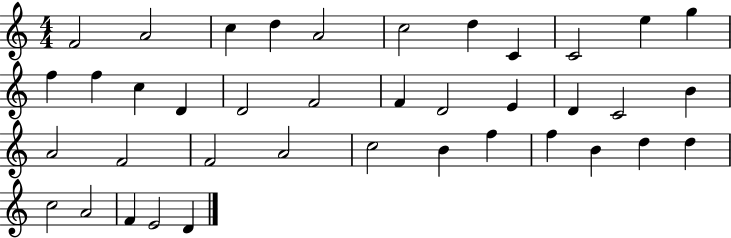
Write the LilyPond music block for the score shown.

{
  \clef treble
  \numericTimeSignature
  \time 4/4
  \key c \major
  f'2 a'2 | c''4 d''4 a'2 | c''2 d''4 c'4 | c'2 e''4 g''4 | \break f''4 f''4 c''4 d'4 | d'2 f'2 | f'4 d'2 e'4 | d'4 c'2 b'4 | \break a'2 f'2 | f'2 a'2 | c''2 b'4 f''4 | f''4 b'4 d''4 d''4 | \break c''2 a'2 | f'4 e'2 d'4 | \bar "|."
}